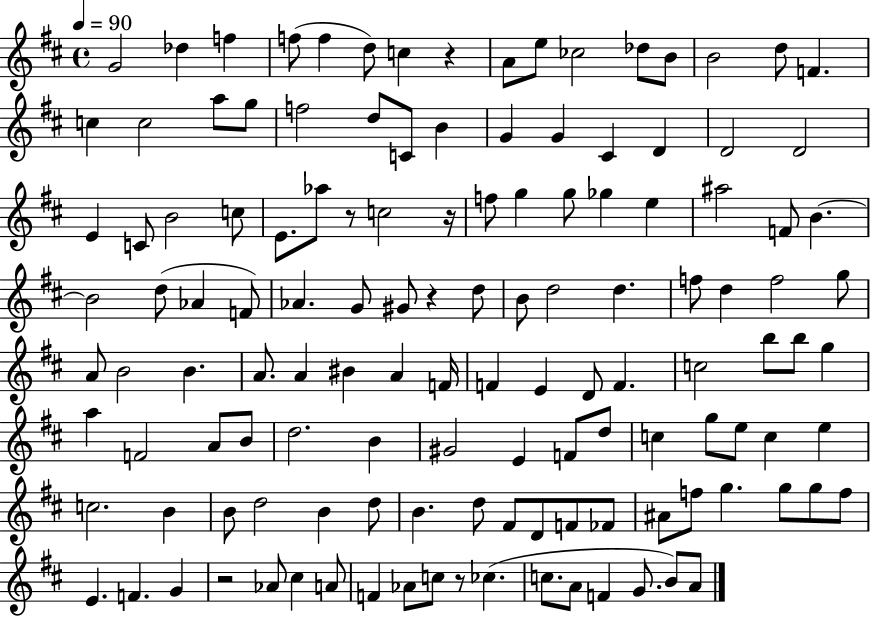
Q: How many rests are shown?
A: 6